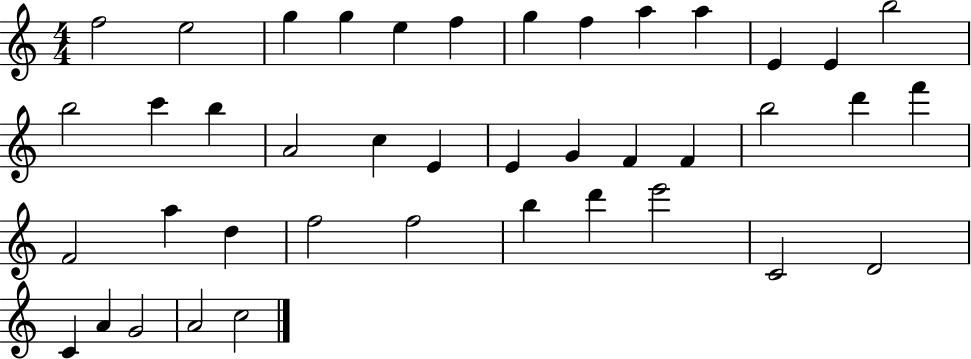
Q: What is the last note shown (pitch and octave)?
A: C5